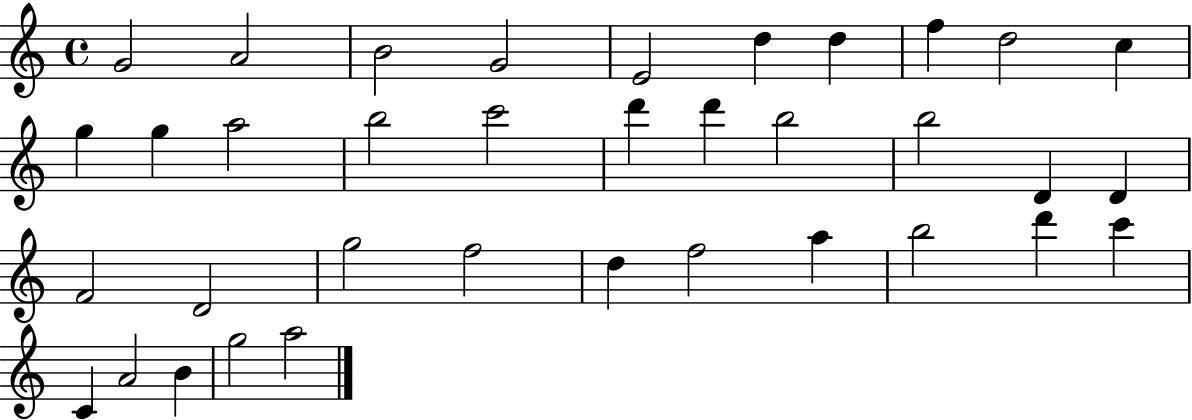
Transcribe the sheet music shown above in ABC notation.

X:1
T:
M:C
L:1/8
K:C
G4 A4 | B4 G4 | E4 d2 d2 | f2 d4 c2 |
g2 g2 a4 | b4 c'4 | d'2 d'2 b4 | b4 D2 D2 |
F4 D4 | g4 f4 | d2 f4 a2 | b4 d'2 c'2 |
C2 A4 B2 | g4 a4 |]